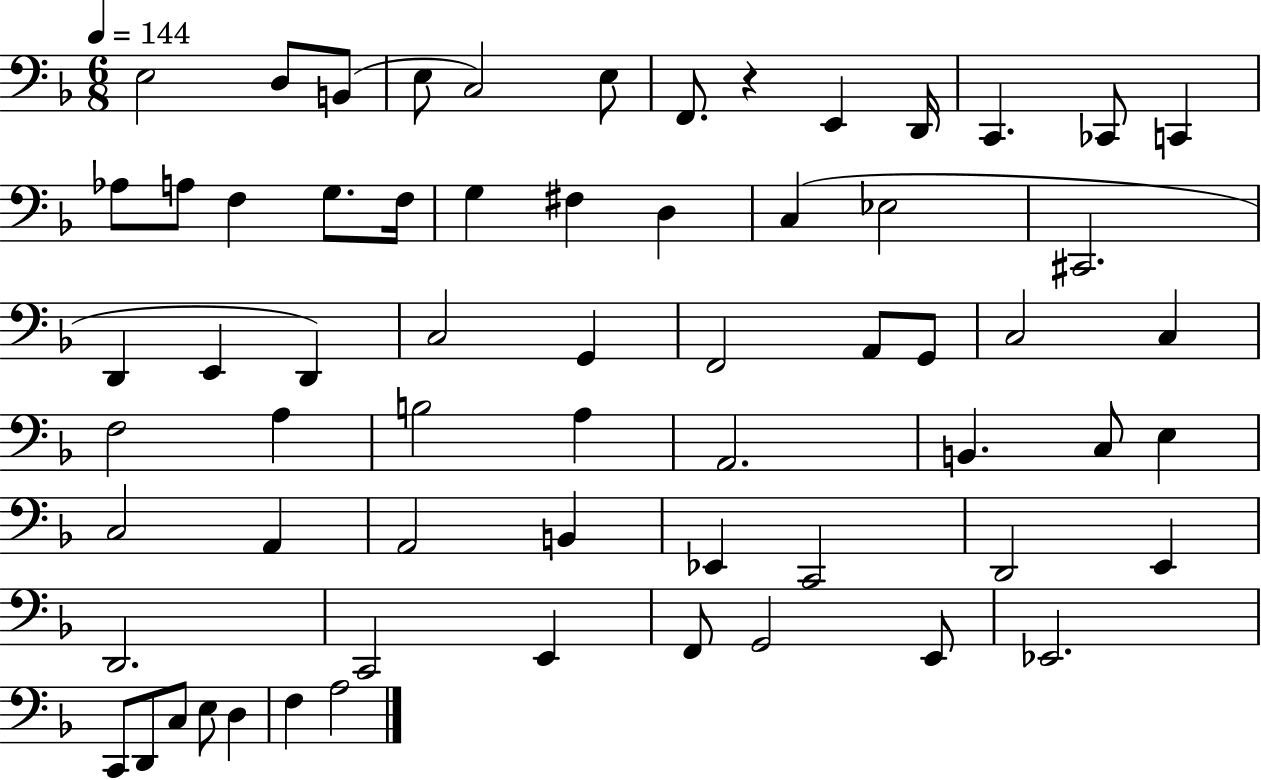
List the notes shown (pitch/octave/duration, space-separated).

E3/h D3/e B2/e E3/e C3/h E3/e F2/e. R/q E2/q D2/s C2/q. Cb2/e C2/q Ab3/e A3/e F3/q G3/e. F3/s G3/q F#3/q D3/q C3/q Eb3/h C#2/h. D2/q E2/q D2/q C3/h G2/q F2/h A2/e G2/e C3/h C3/q F3/h A3/q B3/h A3/q A2/h. B2/q. C3/e E3/q C3/h A2/q A2/h B2/q Eb2/q C2/h D2/h E2/q D2/h. C2/h E2/q F2/e G2/h E2/e Eb2/h. C2/e D2/e C3/e E3/e D3/q F3/q A3/h